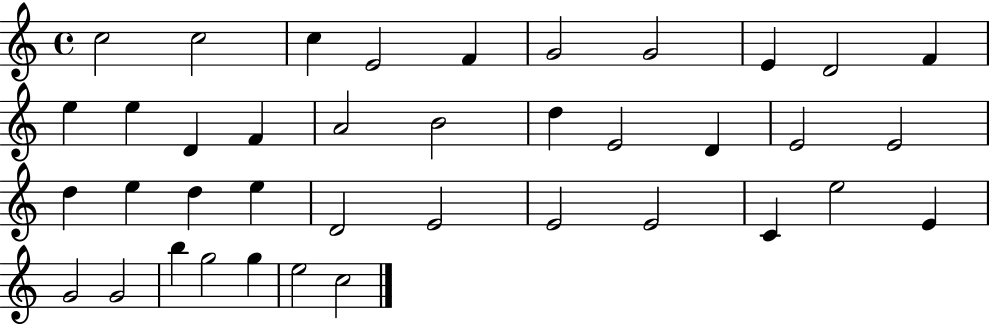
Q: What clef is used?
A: treble